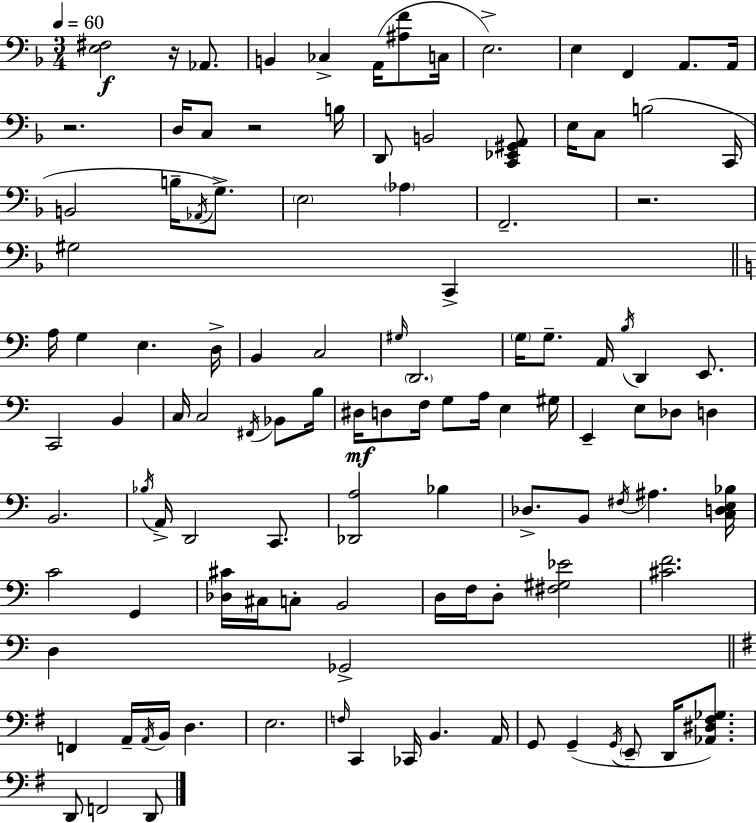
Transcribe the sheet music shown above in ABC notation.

X:1
T:
M:3/4
L:1/8
Q:1/4=60
K:F clef=bass
!f![E,^F,]4 z/2 _A,,3/2 | =B,,2 !accent!_C,2 (A,,/2 [^A,F] =C,/2 | !accent!E,6) | E,2 F,,2 A,,3/2 A,,/2 |
z6 | D,/2 C, z4 =B,/2 | D,, =B,,4 [C,,_E,,^G,,A,,] | E,/2 C, (=B,4 C,,/2 |
=B,,4 !tenuto!=B,/2 {/_A,,/2} !accent!G,3/2) | E,4 _A,2 | !tenuto!F,,6 | z6 |
^G,4 !accent!C,,2 ||
K:C clef=bass
A,/2 G,2 E,3 !accent!D,/2 | B,,2 C,4 | {^G,/2} D,,6 | G,/2 !tenuto!G,3/2 A,,/2 {/B,/2} D,,2 E,,3/2 |
C,,4 B,,2 | C,/2 C,4 {/^F,,/2} _B,, =B,/2 | !mf!^D,/2 =D, F,/2 G, A,/2 E,2 ^G,/2 | !tenuto!E,,2 E, _D, =D,2 |
B,,6 | {/_B,/2} !accent!A,,/2 D,,4 C,,3/2 | [_D,,A,]4 _B,2 | !accent!_D,3/2 B,, {/^F,/2} ^A,3 [C,=D,E,_B,]/2 |
C4 G,,2 | [_D,^C]/2 ^C,/2 .=C, B,,4 | D,/2 F,/2 .D, [^F,^G,_E]4 | [^CF]6 |
D,2 !accent!_G,,4 ||
K:G clef=bass
=F,,2 !tenuto!A,,/2 {/A,,/2} B,,/2 D,3 | E,6 | {=F,/2} C,,2 _C,,/2 B,,3 A,,/2 | G,, (!tenuto!G,,2 {/G,,/2} !tenuto!E,, D,,/2 [_A,,^D,F,_G,]3/2) |
D,, =F,,4 D,, |]